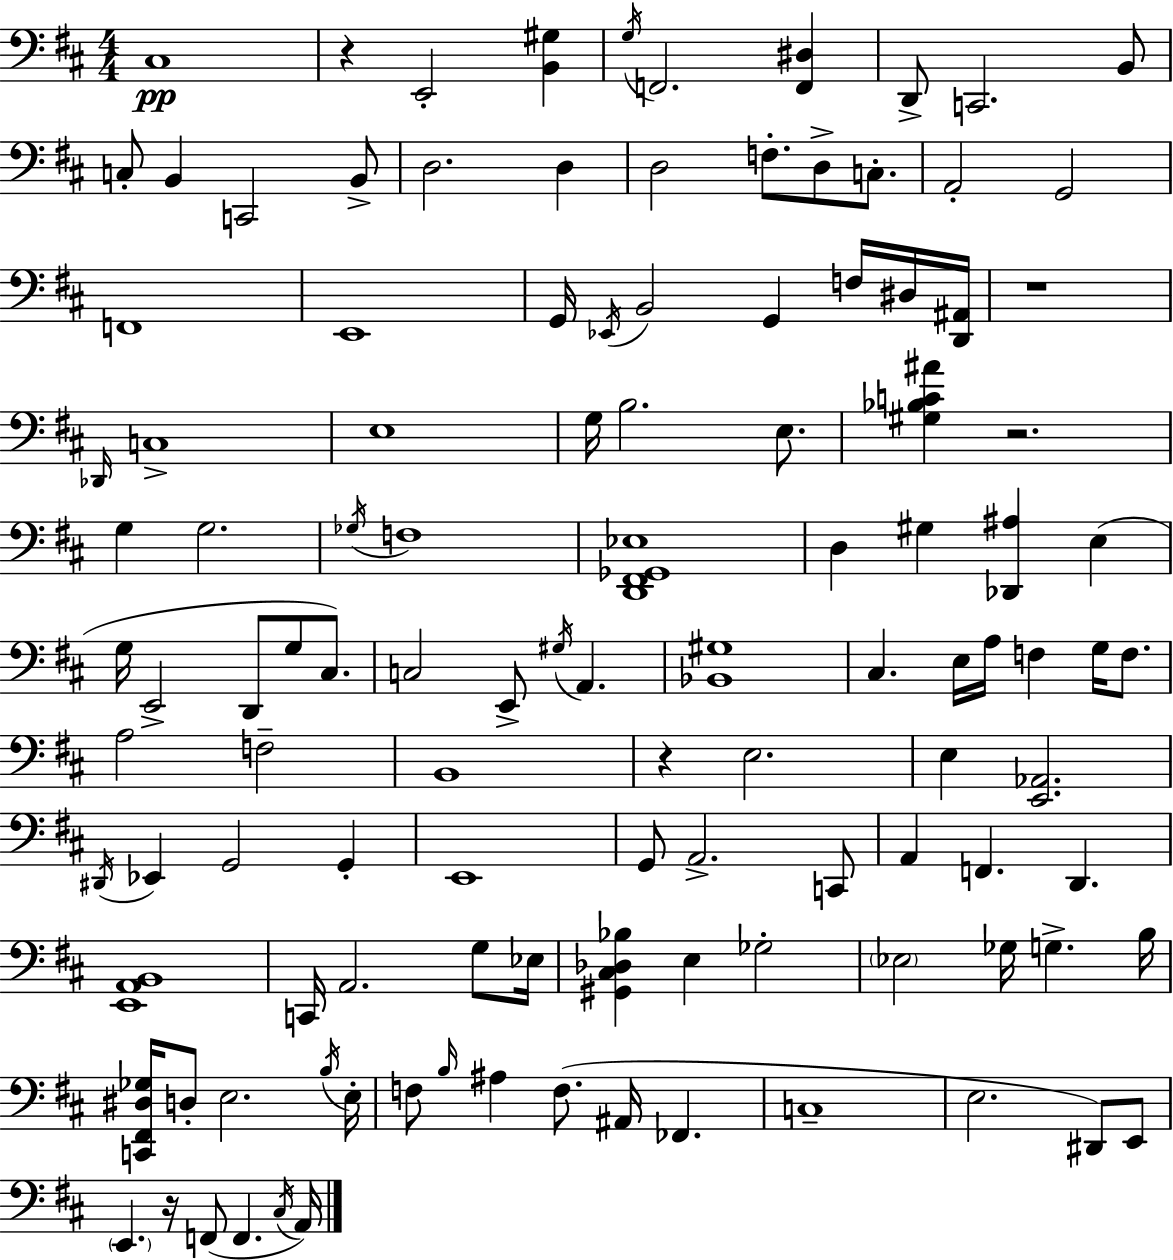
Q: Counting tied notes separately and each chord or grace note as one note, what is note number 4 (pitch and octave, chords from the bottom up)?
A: G3